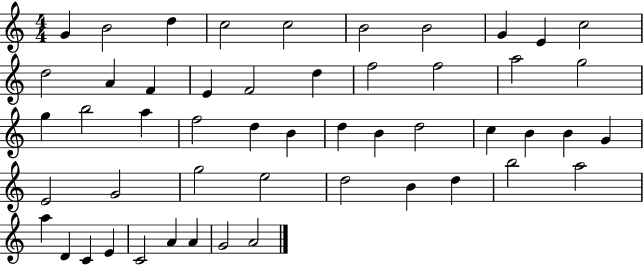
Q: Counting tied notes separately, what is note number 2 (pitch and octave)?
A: B4